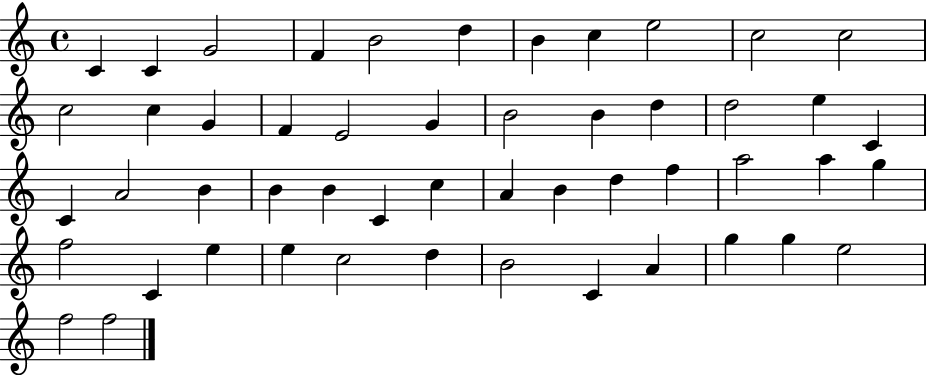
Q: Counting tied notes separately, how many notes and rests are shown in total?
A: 51